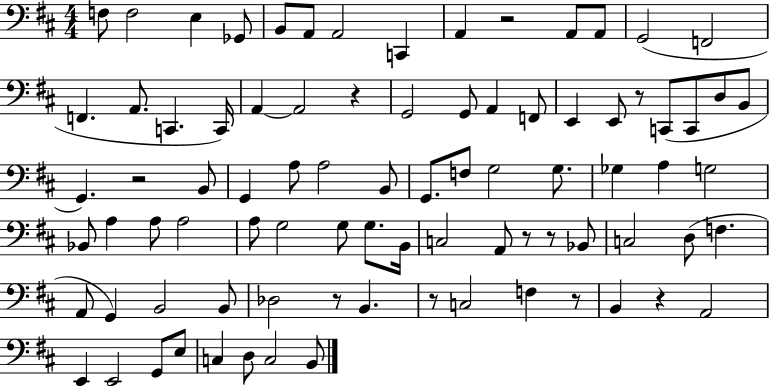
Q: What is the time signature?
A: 4/4